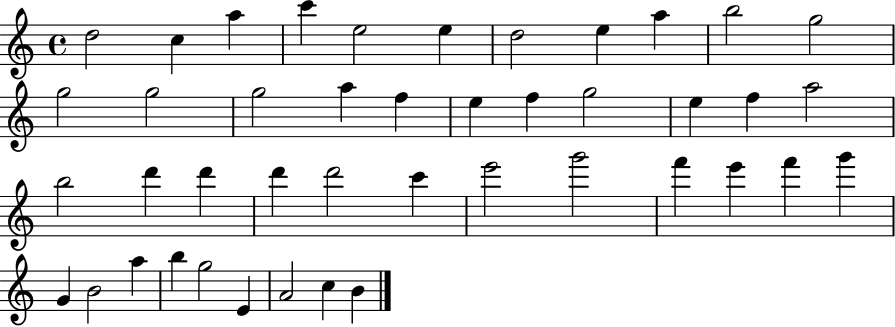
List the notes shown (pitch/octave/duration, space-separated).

D5/h C5/q A5/q C6/q E5/h E5/q D5/h E5/q A5/q B5/h G5/h G5/h G5/h G5/h A5/q F5/q E5/q F5/q G5/h E5/q F5/q A5/h B5/h D6/q D6/q D6/q D6/h C6/q E6/h G6/h F6/q E6/q F6/q G6/q G4/q B4/h A5/q B5/q G5/h E4/q A4/h C5/q B4/q